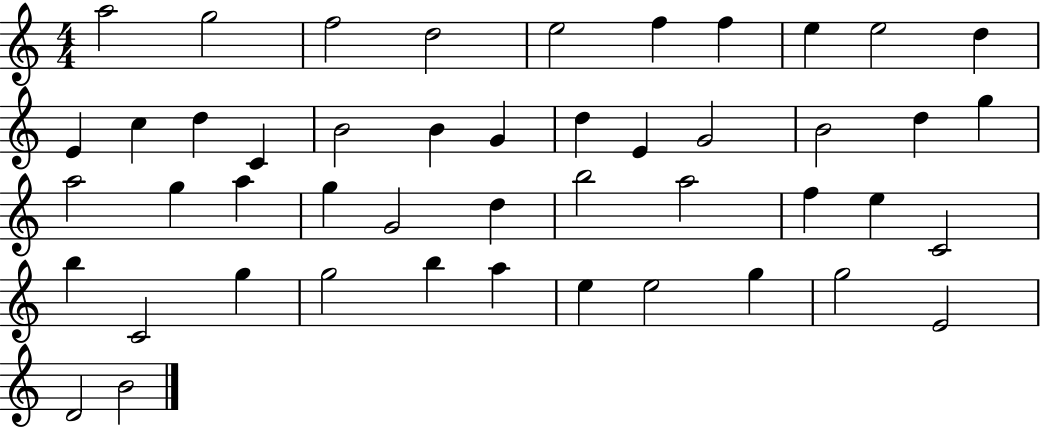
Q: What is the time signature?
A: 4/4